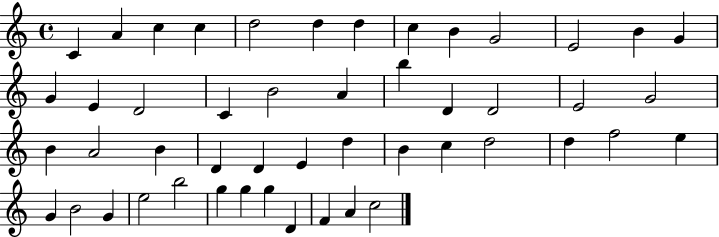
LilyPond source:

{
  \clef treble
  \time 4/4
  \defaultTimeSignature
  \key c \major
  c'4 a'4 c''4 c''4 | d''2 d''4 d''4 | c''4 b'4 g'2 | e'2 b'4 g'4 | \break g'4 e'4 d'2 | c'4 b'2 a'4 | b''4 d'4 d'2 | e'2 g'2 | \break b'4 a'2 b'4 | d'4 d'4 e'4 d''4 | b'4 c''4 d''2 | d''4 f''2 e''4 | \break g'4 b'2 g'4 | e''2 b''2 | g''4 g''4 g''4 d'4 | f'4 a'4 c''2 | \break \bar "|."
}